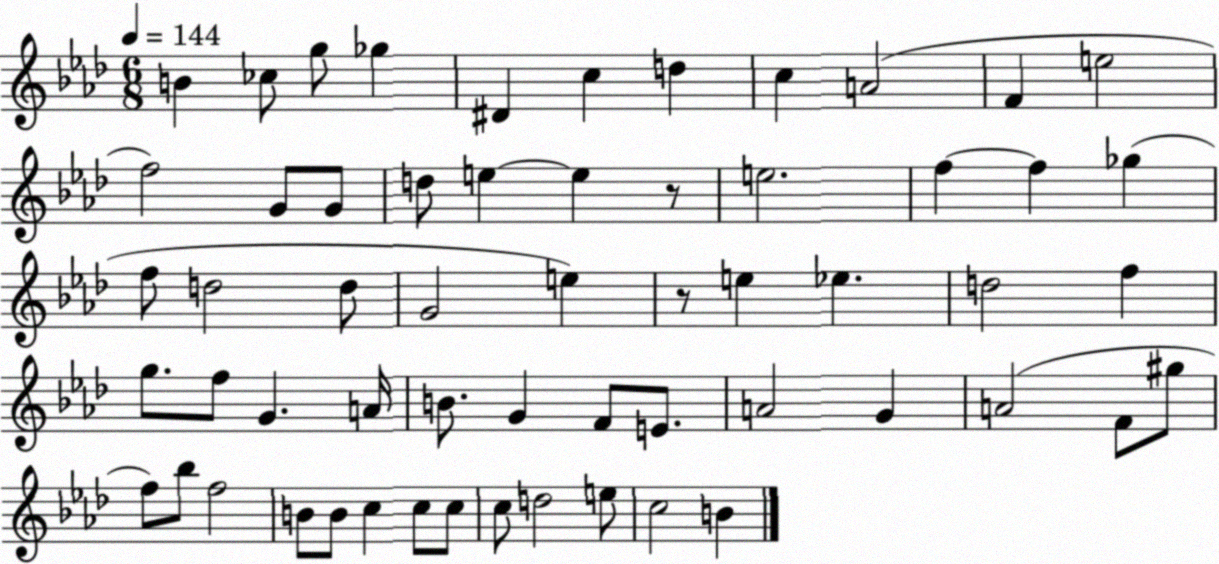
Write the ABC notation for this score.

X:1
T:
M:6/8
L:1/8
Q:1/4=144
K:Ab
=B2 _c g _g2 | ^D2 c2 =d2 | c2 (=A4 | F2 =e4 |
f4) G G | =d =e2- =e2 z | =e6 | f2- f2 (_g2 |
f =d4 =d | G4 =e2) | z =e2 _e3 | =d4 f2 |
g3/2 f G3 =A/2 | =B3/2 G2 F =E3/2 | =A4 G2 | (=A4 F ^g |
f) b f4 | =B =B c2 c c | c =d4 =e | c4 =B2 |]